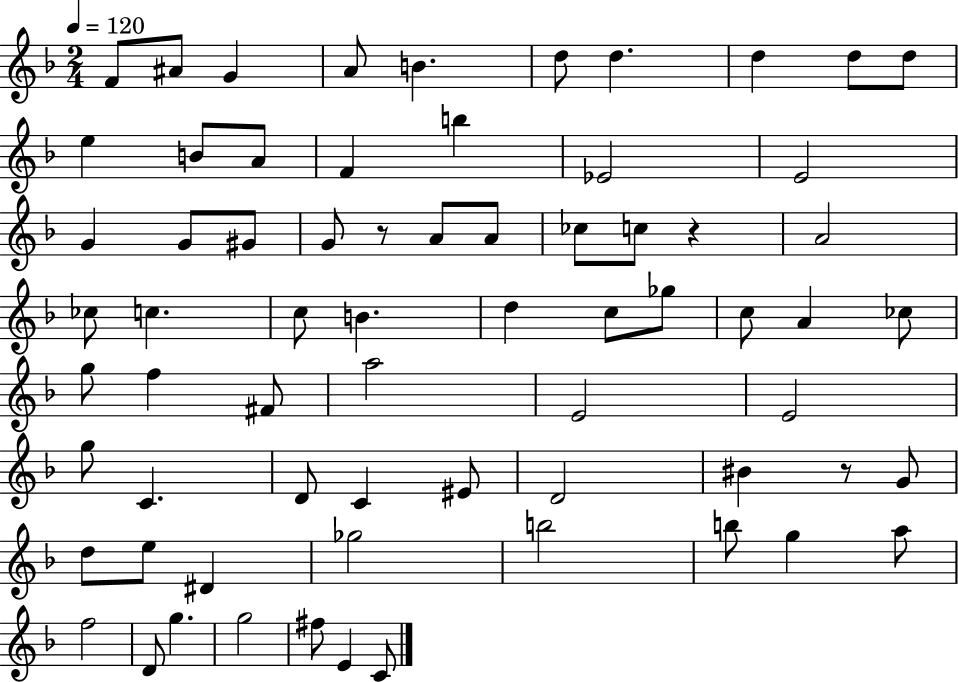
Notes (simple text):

F4/e A#4/e G4/q A4/e B4/q. D5/e D5/q. D5/q D5/e D5/e E5/q B4/e A4/e F4/q B5/q Eb4/h E4/h G4/q G4/e G#4/e G4/e R/e A4/e A4/e Cb5/e C5/e R/q A4/h Cb5/e C5/q. C5/e B4/q. D5/q C5/e Gb5/e C5/e A4/q Cb5/e G5/e F5/q F#4/e A5/h E4/h E4/h G5/e C4/q. D4/e C4/q E#4/e D4/h B#4/q R/e G4/e D5/e E5/e D#4/q Gb5/h B5/h B5/e G5/q A5/e F5/h D4/e G5/q. G5/h F#5/e E4/q C4/e